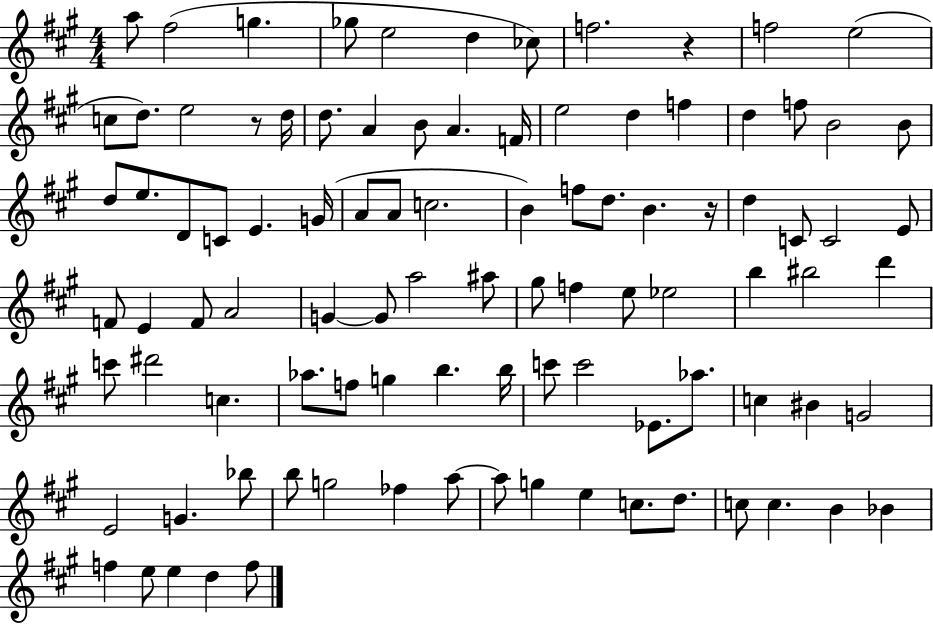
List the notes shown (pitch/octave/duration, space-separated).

A5/e F#5/h G5/q. Gb5/e E5/h D5/q Cb5/e F5/h. R/q F5/h E5/h C5/e D5/e. E5/h R/e D5/s D5/e. A4/q B4/e A4/q. F4/s E5/h D5/q F5/q D5/q F5/e B4/h B4/e D5/e E5/e. D4/e C4/e E4/q. G4/s A4/e A4/e C5/h. B4/q F5/e D5/e. B4/q. R/s D5/q C4/e C4/h E4/e F4/e E4/q F4/e A4/h G4/q G4/e A5/h A#5/e G#5/e F5/q E5/e Eb5/h B5/q B#5/h D6/q C6/e D#6/h C5/q. Ab5/e. F5/e G5/q B5/q. B5/s C6/e C6/h Eb4/e. Ab5/e. C5/q B#4/q G4/h E4/h G4/q. Bb5/e B5/e G5/h Fb5/q A5/e A5/e G5/q E5/q C5/e. D5/e. C5/e C5/q. B4/q Bb4/q F5/q E5/e E5/q D5/q F5/e